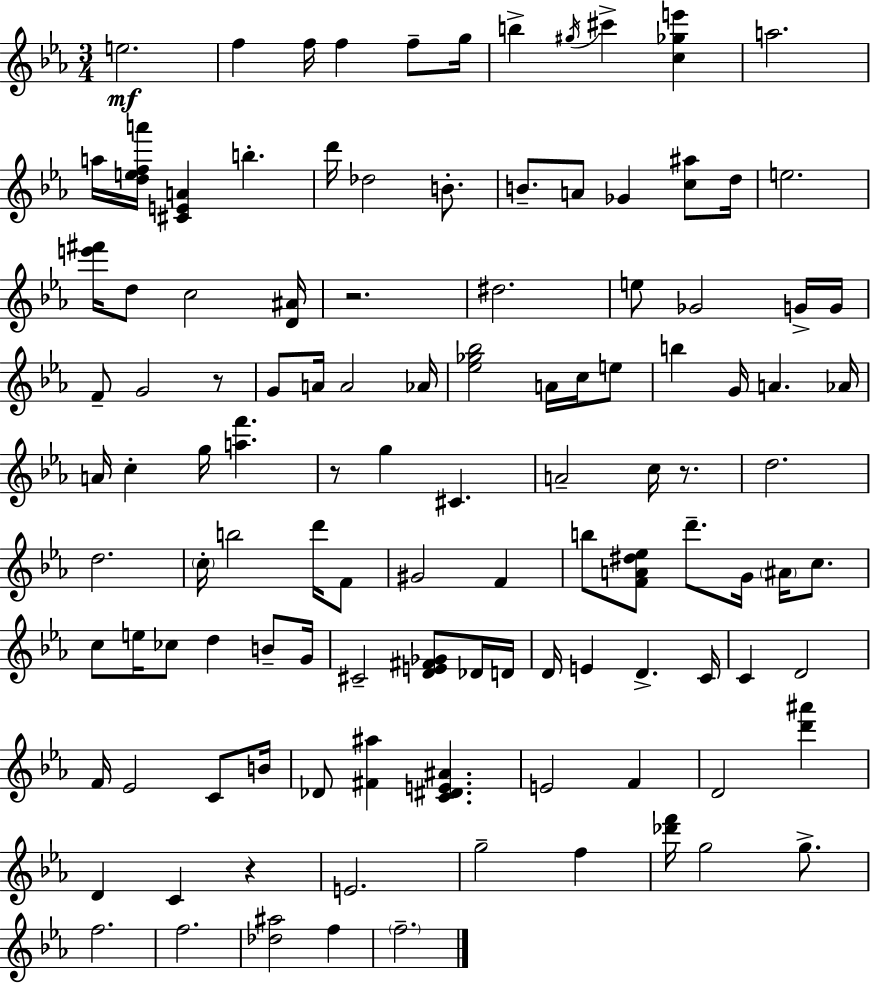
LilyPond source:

{
  \clef treble
  \numericTimeSignature
  \time 3/4
  \key ees \major
  e''2.\mf | f''4 f''16 f''4 f''8-- g''16 | b''4-> \acciaccatura { gis''16 } cis'''4-> <c'' ges'' e'''>4 | a''2. | \break a''16 <d'' e'' f'' a'''>16 <cis' e' a'>4 b''4.-. | d'''16 des''2 b'8.-. | b'8.-- a'8 ges'4 <c'' ais''>8 d''16 | e''2. | \break <e''' fis'''>16 d''8 c''2 <d' ais'>16 | r2. | dis''2. | e''8 ges'2 g'16-> g'16 | \break f'8-- g'2 r8 | g'8 a'16 a'2 aes'16 | <ees'' ges'' bes''>2 a'16 c''16 e''8 | b''4 g'16 a'4. aes'16 | \break a'16 c''4-. g''16 <a'' f'''>4. | r8 g''4 cis'4. | a'2-- c''16 r8. | d''2. | \break d''2. | \parenthesize c''16-. b''2 d'''16 f'8 | gis'2 f'4 | b''8 <f' a' dis'' ees''>8 d'''8.-- g'16 \parenthesize ais'16 c''8. | \break c''8 e''16 ces''8 d''4 b'8-- g'16 | cis'2-- <d' e' fis' ges'>8 des'16 d'16 | d'16 e'4 d'4.-> c'16 | c'4 d'2 | \break f'16 ees'2 c'8 b'16 | des'8 <fis' ais''>4 <c' dis' e' ais'>4. | e'2 f'4 | d'2 <d''' ais'''>4 | \break d'4 c'4 r4 | e'2. | g''2-- f''4 | <des''' f'''>16 g''2 g''8.-> | \break f''2. | f''2. | <des'' ais''>2 f''4 | \parenthesize f''2.-- | \break \bar "|."
}